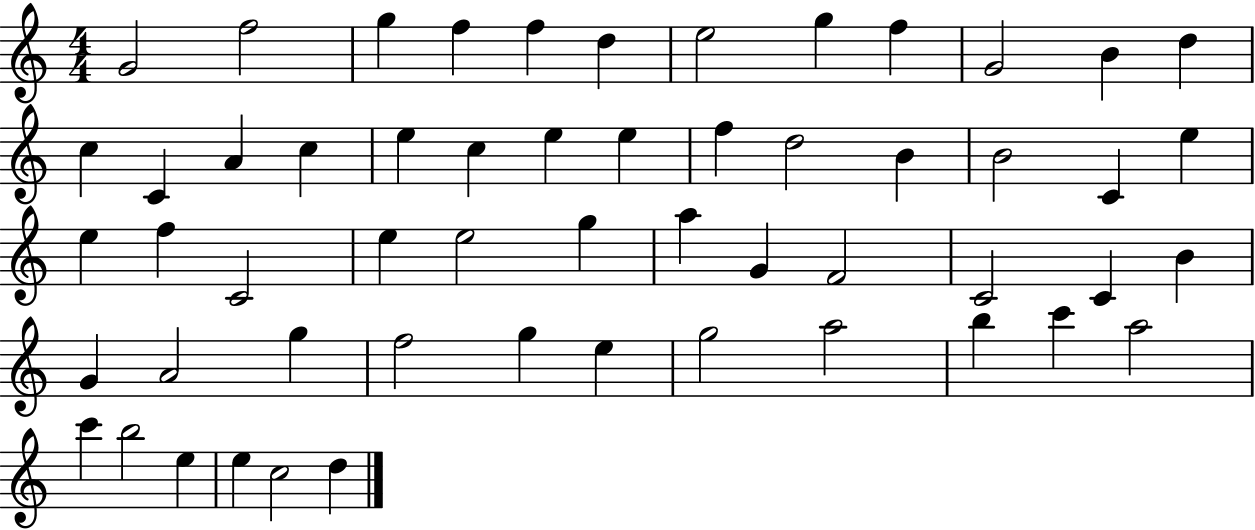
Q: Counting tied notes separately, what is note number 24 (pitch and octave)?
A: B4